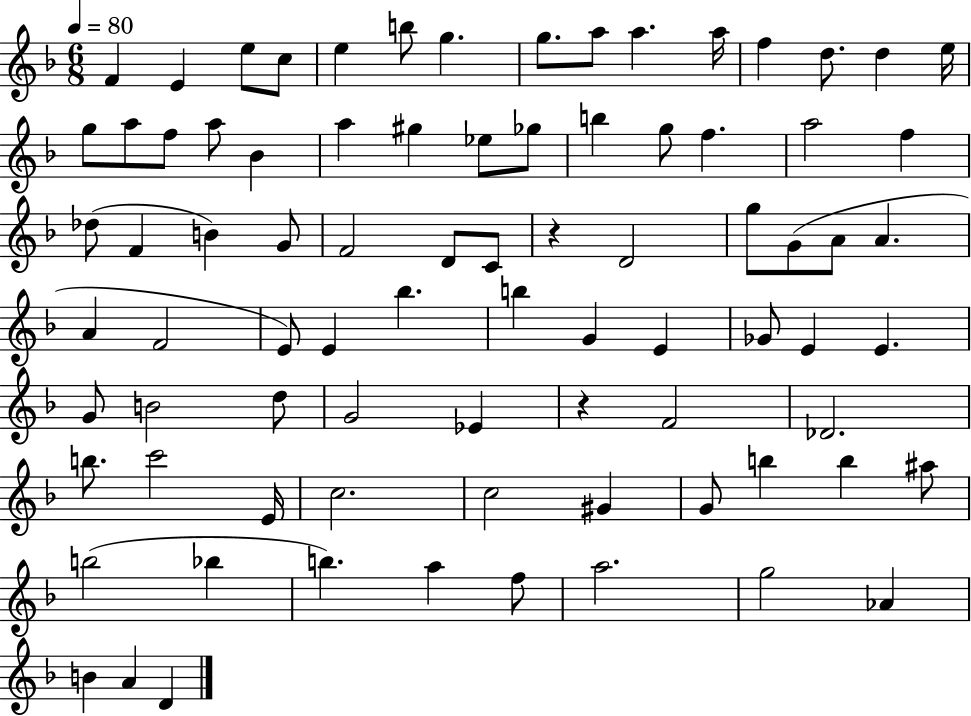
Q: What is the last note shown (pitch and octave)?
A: D4